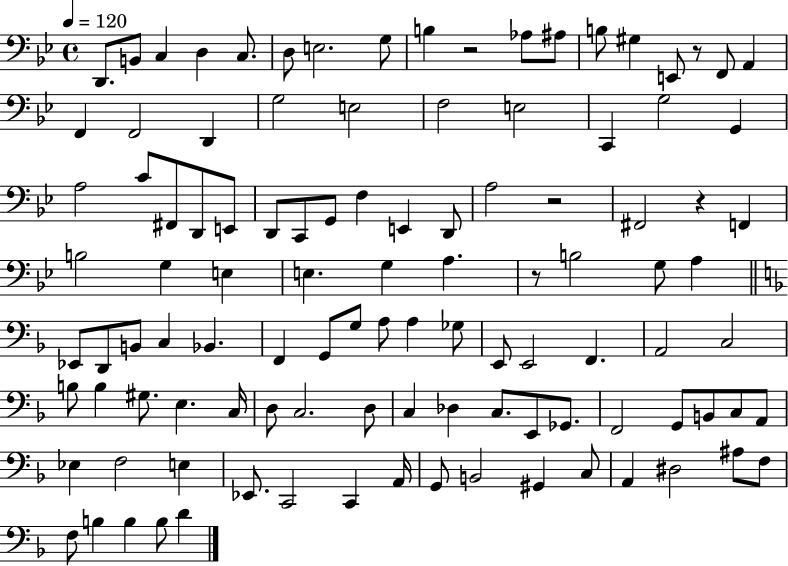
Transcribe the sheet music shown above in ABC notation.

X:1
T:
M:C
L:1/8
Q:1/4=120
K:Bb clef=bass
D,,3/2 =B,, C,2 D,2 C,3/2 | D, =E,6 G, | =B,2 z4 _A, ^A, | =B, ^G,2 =E,, z F,, A,,2 |
F,,2 F,,4 D,,2 | G,4 =E,4 | F,4 =E,4 | C,,2 G,4 G,,2 |
A,4 C ^F,, D,, =E,, | D,, C,, G,, F,2 =E,,2 D,, | A,4 z4 | ^F,,4 z2 =F,,2 |
=B,4 G,2 =E,2 | =E,3 G,2 A,3 | z =B,4 G, A,2 ||
K:F clef=bass
_E,, D,, =B,, C,2 _B,,3 | F,,2 G,, G, A, A,2 _G, | E,, E,,4 F,,3 | A,,4 C,4 |
=B, =B,2 ^G,3/2 E,3 C,/2 | D, C,6 D, | C,2 _D,2 C,3/2 E,, _G,,3/2 | F,,4 G,, =B,, C, A,, |
_E,2 F,4 =E,2 | _E,,3/2 C,,4 C,,2 A,,/2 | G,, =B,,4 ^G,,2 C, | A,,2 ^D,4 ^A, F, |
F, =B,2 =B,2 =B, D2 |]